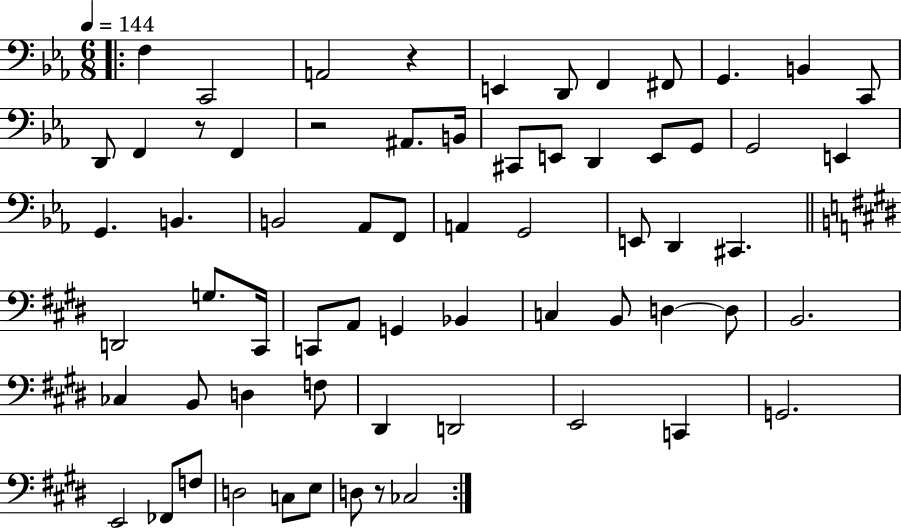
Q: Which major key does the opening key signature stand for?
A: Eb major